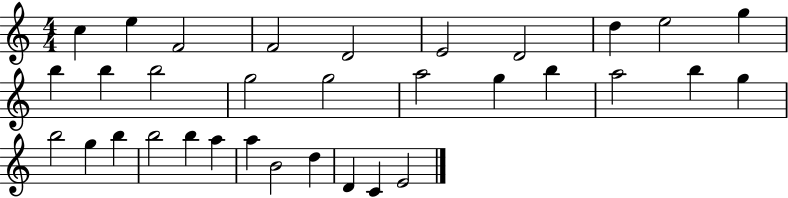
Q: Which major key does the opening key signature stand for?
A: C major